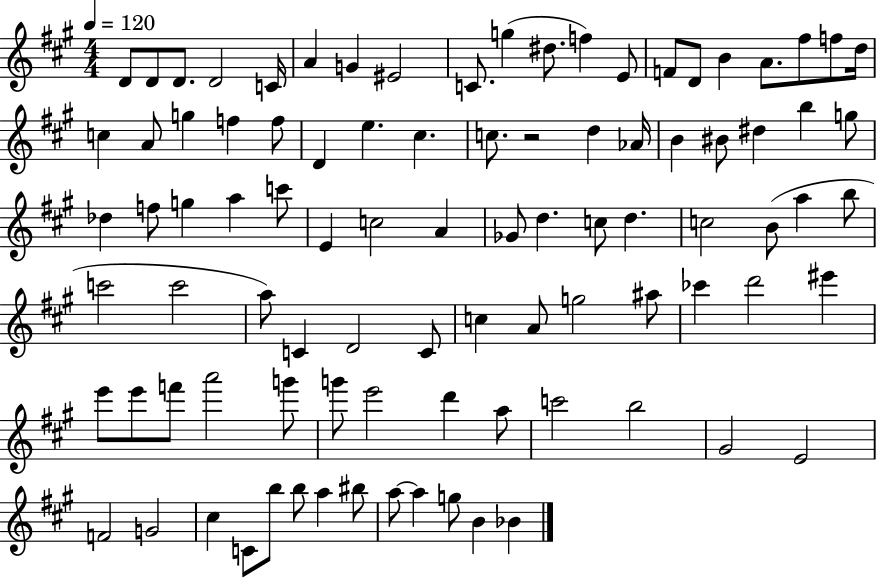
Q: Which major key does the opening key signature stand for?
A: A major